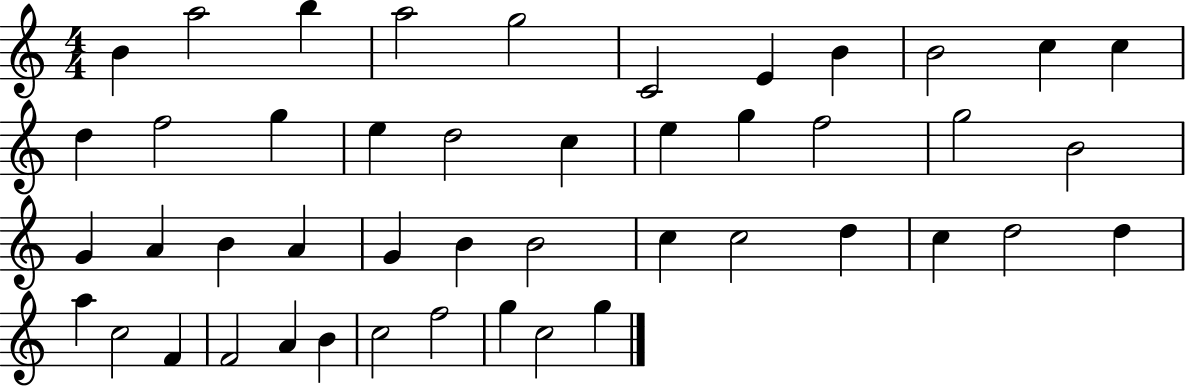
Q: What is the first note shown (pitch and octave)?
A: B4